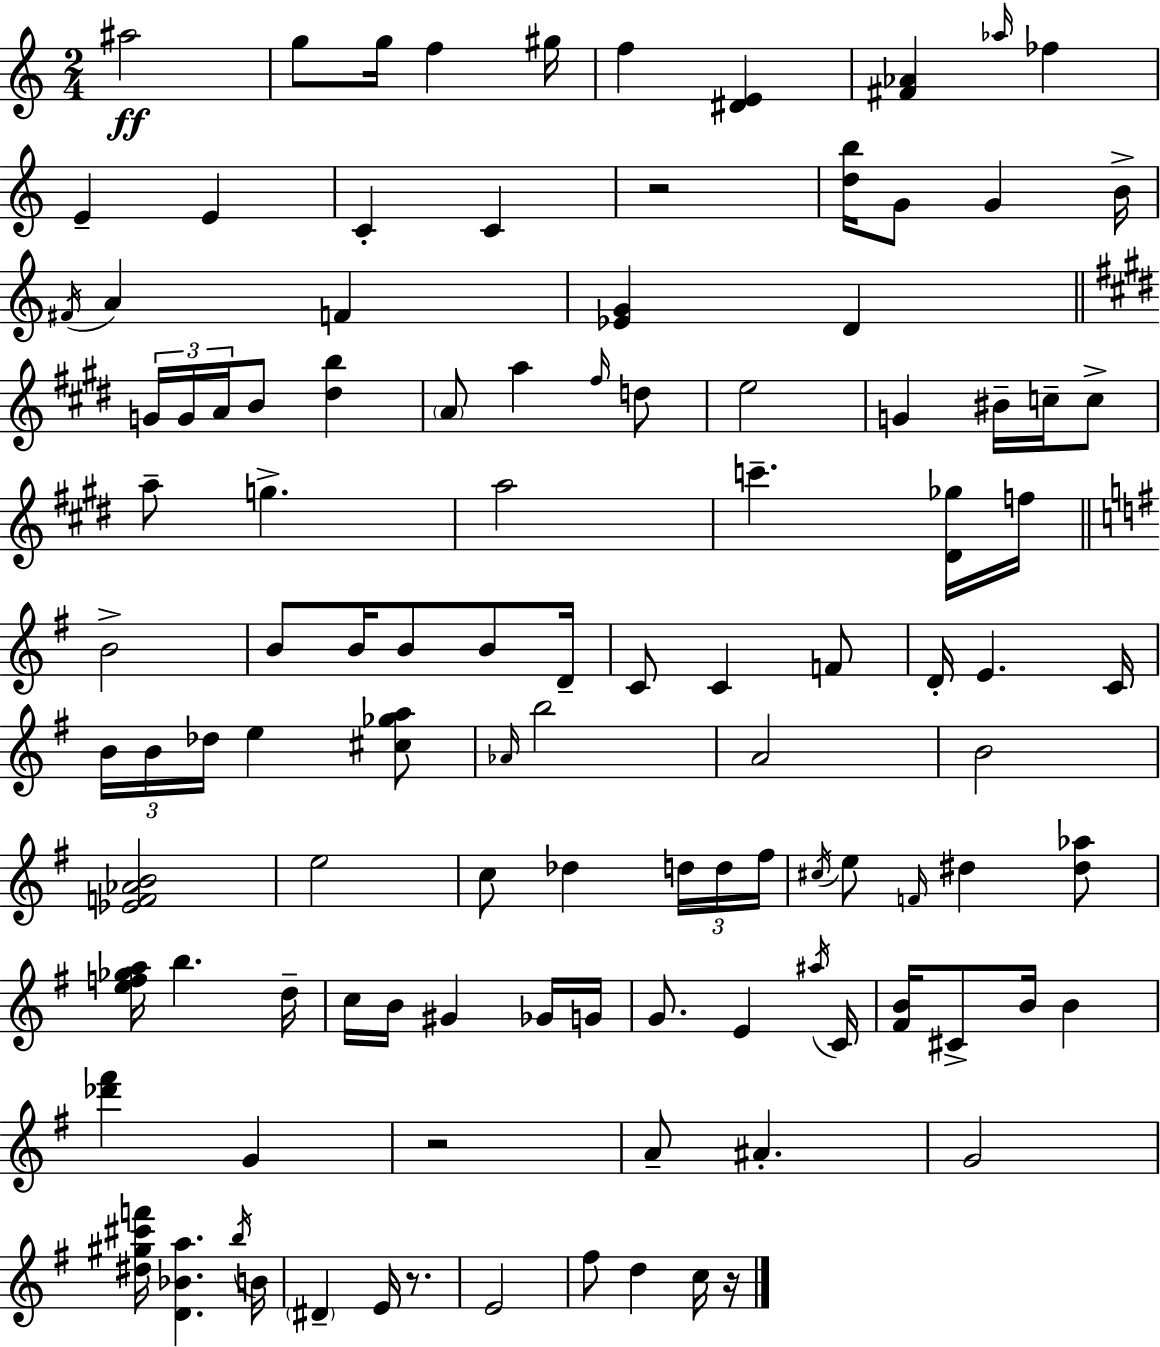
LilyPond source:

{
  \clef treble
  \numericTimeSignature
  \time 2/4
  \key a \minor
  ais''2\ff | g''8 g''16 f''4 gis''16 | f''4 <dis' e'>4 | <fis' aes'>4 \grace { aes''16 } fes''4 | \break e'4-- e'4 | c'4-. c'4 | r2 | <d'' b''>16 g'8 g'4 b'16-> | \break \acciaccatura { fis'16 } a'4 f'4 | <ees' g'>4 d'4 | \bar "||" \break \key e \major \tuplet 3/2 { g'16 g'16 a'16 } b'8 <dis'' b''>4 | \parenthesize a'8 a''4 \grace { fis''16 } d''8 | e''2 | g'4 bis'16-- c''16-- c''8-> | \break a''8-- g''4.-> | a''2 | c'''4.-- <dis' ges''>16 f''16 | \bar "||" \break \key g \major b'2-> | b'8 b'16 b'8 b'8 d'16-- | c'8 c'4 f'8 | d'16-. e'4. c'16 | \break \tuplet 3/2 { b'16 b'16 des''16 } e''4 <cis'' ges'' a''>8 | \grace { aes'16 } b''2 | a'2 | b'2 | \break <ees' f' aes' b'>2 | e''2 | c''8 des''4 \tuplet 3/2 { d''16 d''16 fis''16 } | \acciaccatura { cis''16 } e''8 \grace { f'16 } dis''4 <dis'' aes''>8 | \break <e'' f'' ges'' a''>16 b''4. d''16-- | c''16 b'16 gis'4 ges'16 g'16 | g'8. e'4 \acciaccatura { ais''16 } c'16 | <fis' b'>16 cis'8-> b'16 b'4 | \break <des''' fis'''>4 g'4 | r2 | a'8-- ais'4.-. | g'2 | \break <dis'' gis'' cis''' f'''>16 <d' bes' a''>4. \acciaccatura { b''16 } b'16 | \parenthesize dis'4-- e'16 r8. | e'2 | fis''8 d''4 c''16 r16 | \break \bar "|."
}